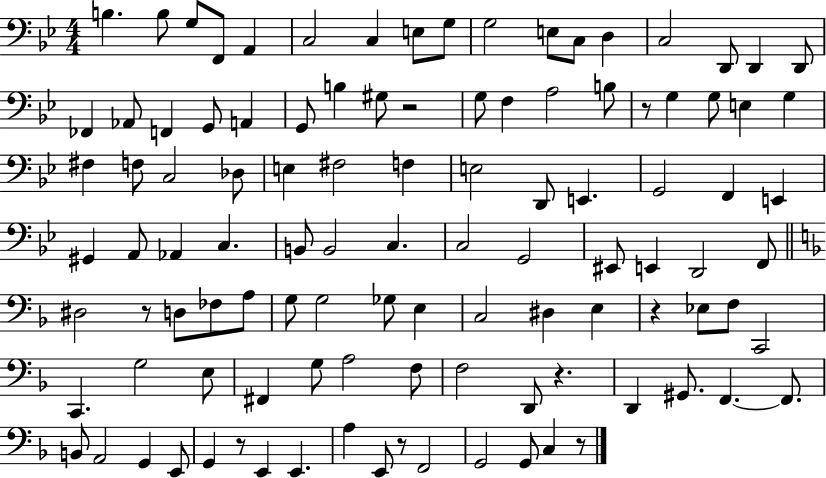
B3/q. B3/e G3/e F2/e A2/q C3/h C3/q E3/e G3/e G3/h E3/e C3/e D3/q C3/h D2/e D2/q D2/e Fb2/q Ab2/e F2/q G2/e A2/q G2/e B3/q G#3/e R/h G3/e F3/q A3/h B3/e R/e G3/q G3/e E3/q G3/q F#3/q F3/e C3/h Db3/e E3/q F#3/h F3/q E3/h D2/e E2/q. G2/h F2/q E2/q G#2/q A2/e Ab2/q C3/q. B2/e B2/h C3/q. C3/h G2/h E#2/e E2/q D2/h F2/e D#3/h R/e D3/e Fb3/e A3/e G3/e G3/h Gb3/e E3/q C3/h D#3/q E3/q R/q Eb3/e F3/e C2/h C2/q. G3/h E3/e F#2/q G3/e A3/h F3/e F3/h D2/e R/q. D2/q G#2/e. F2/q. F2/e. B2/e A2/h G2/q E2/e G2/q R/e E2/q E2/q. A3/q E2/e R/e F2/h G2/h G2/e C3/q R/e